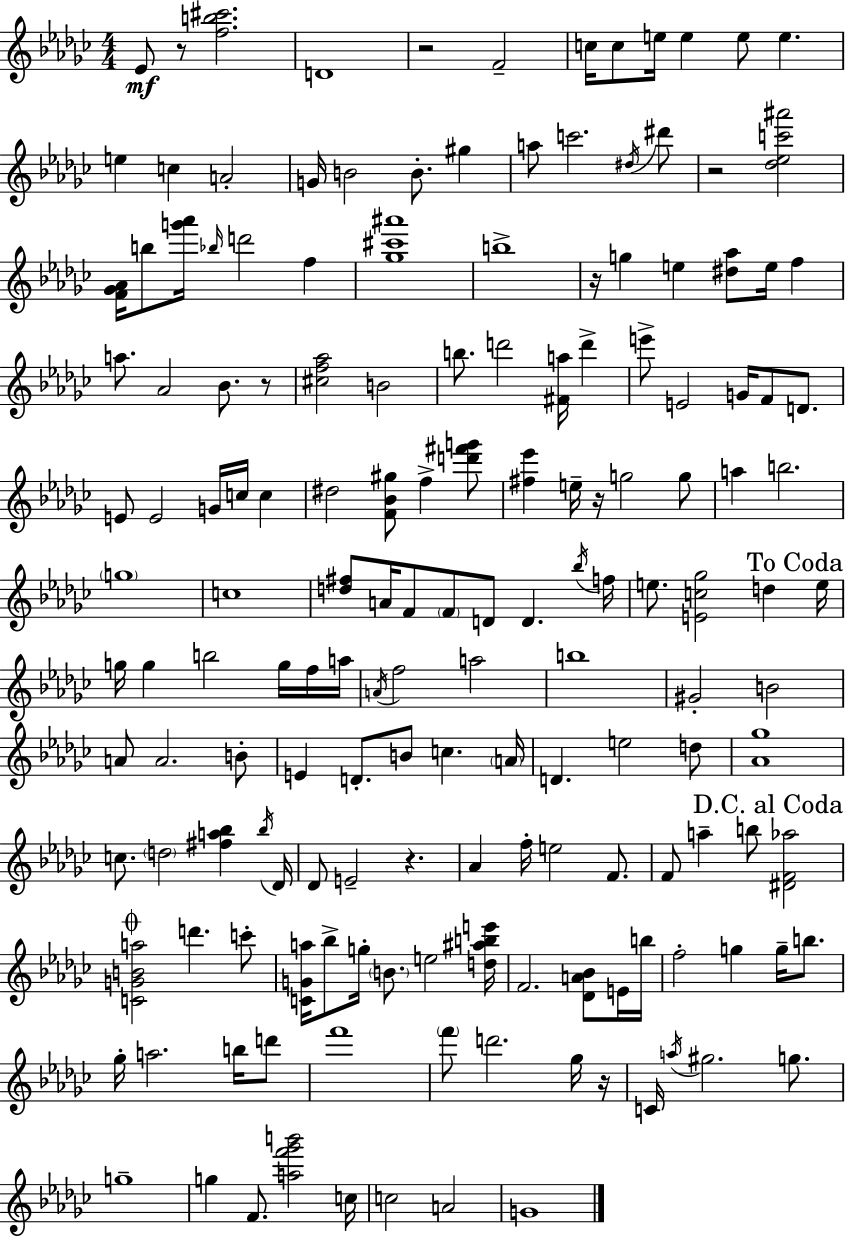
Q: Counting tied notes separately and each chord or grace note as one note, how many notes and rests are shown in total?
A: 162